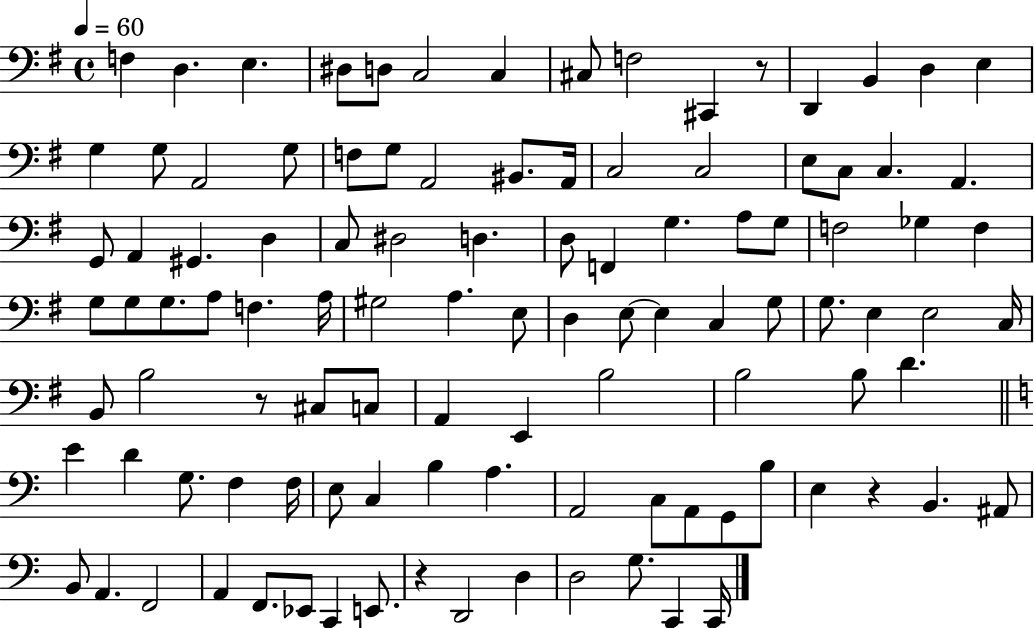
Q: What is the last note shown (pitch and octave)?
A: C2